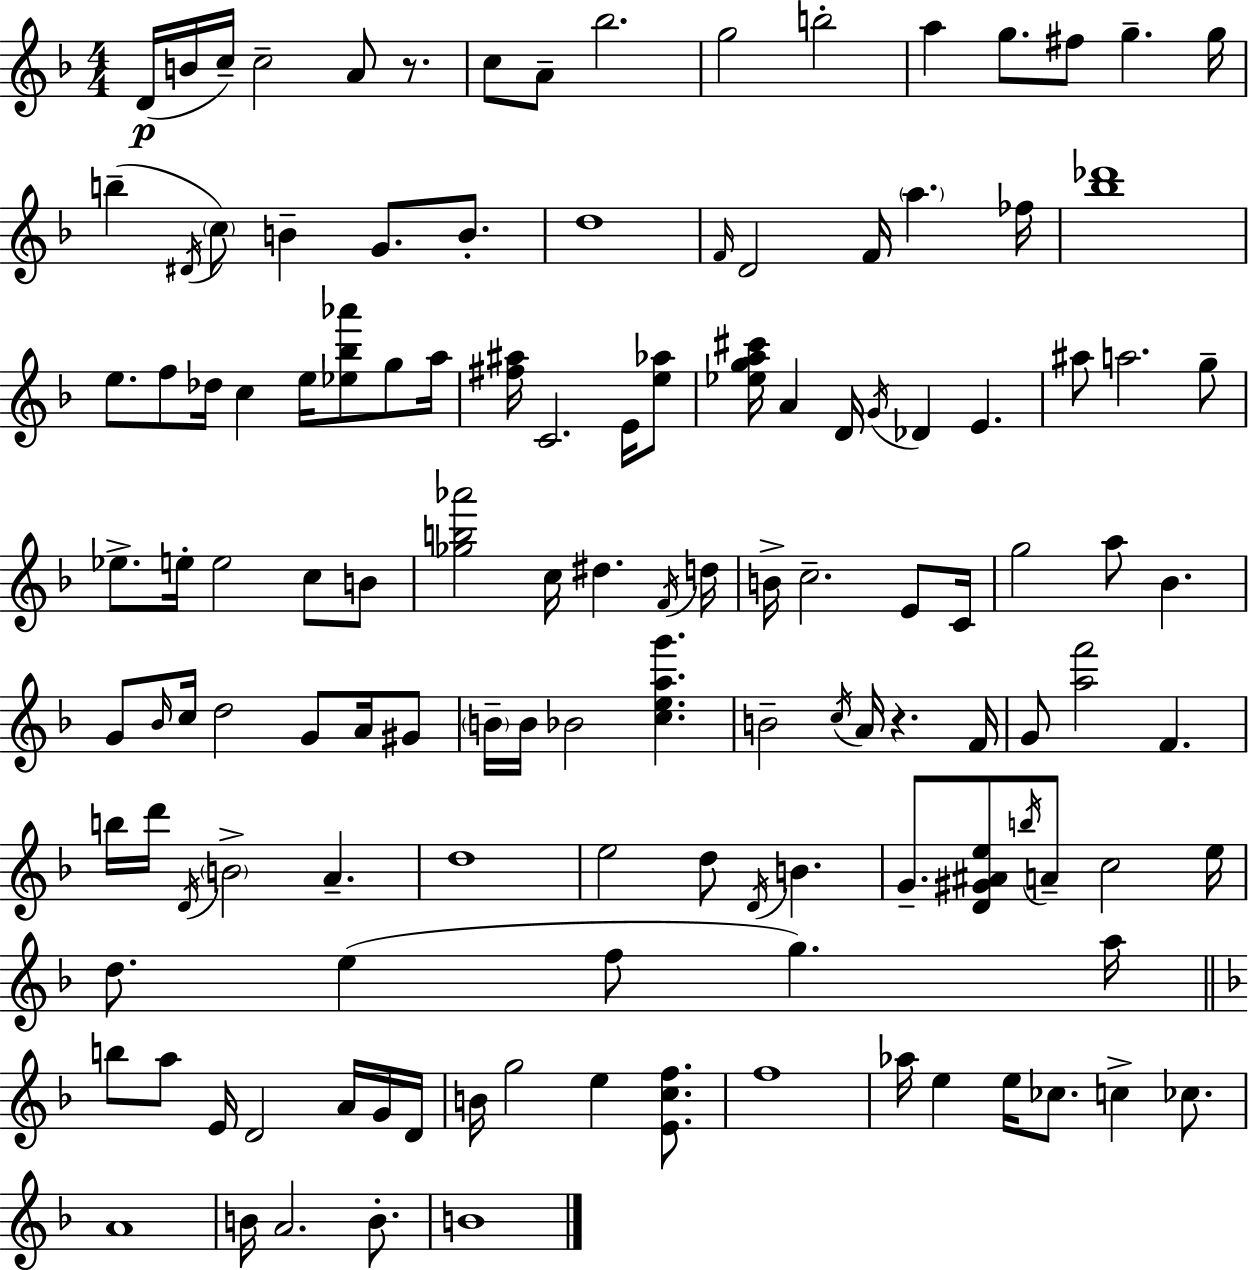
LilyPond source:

{
  \clef treble
  \numericTimeSignature
  \time 4/4
  \key f \major
  d'16(\p b'16 c''16--) c''2-- a'8 r8. | c''8 a'8-- bes''2. | g''2 b''2-. | a''4 g''8. fis''8 g''4.-- g''16 | \break b''4--( \acciaccatura { dis'16 } \parenthesize c''8) b'4-- g'8. b'8.-. | d''1 | \grace { f'16 } d'2 f'16 \parenthesize a''4. fes''16 | <bes'' des'''>1 | \break e''8. f''8 des''16 c''4 e''16 <ees'' bes'' aes'''>8 g''8 a''16 | <fis'' ais''>16 c'2. e'16 <e'' aes''>8 | <ees'' g'' a'' cis'''>16 a'4 d'16 \acciaccatura { g'16 } des'4 e'4. | ais''8 a''2. g''8-- | \break ees''8.-> e''16-. e''2 c''8 b'8 | <ges'' b'' aes'''>2 c''16 dis''4. \acciaccatura { f'16 } d''16 | b'16-> c''2.-- e'8 c'16 | g''2 a''8 bes'4. | \break g'8 \grace { bes'16 } c''16 d''2 g'8 a'16 gis'8 | \parenthesize b'16-- b'16 bes'2 <c'' e'' a'' g'''>4. | b'2-- \acciaccatura { c''16 } a'16 r4. f'16 | g'8 <a'' f'''>2 f'4. | \break b''16 d'''16 \acciaccatura { d'16 } \parenthesize b'2-> a'4.-- | d''1 | e''2 d''8 \acciaccatura { d'16 } b'4. | g'8.-- <d' gis' ais' e''>8 \acciaccatura { b''16 } a'8-- c''2 e''16 | \break d''8. e''4( f''8 g''4.) a''16 | \bar "||" \break \key d \minor b''8 a''8 e'16 d'2 a'16 g'16 d'16 | b'16 g''2 e''4 <e' c'' f''>8. | f''1 | aes''16 e''4 e''16 ces''8. c''4-> ces''8. | \break a'1 | b'16 a'2. b'8.-. | b'1 | \bar "|."
}